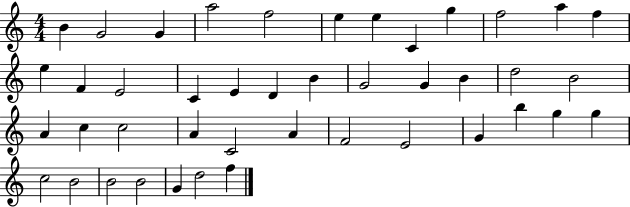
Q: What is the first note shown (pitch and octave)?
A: B4